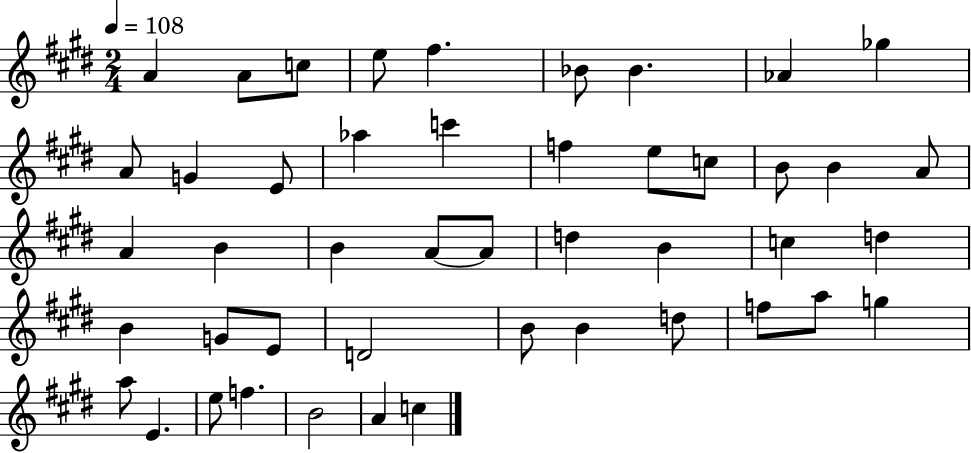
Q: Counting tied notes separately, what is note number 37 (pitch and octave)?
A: F5